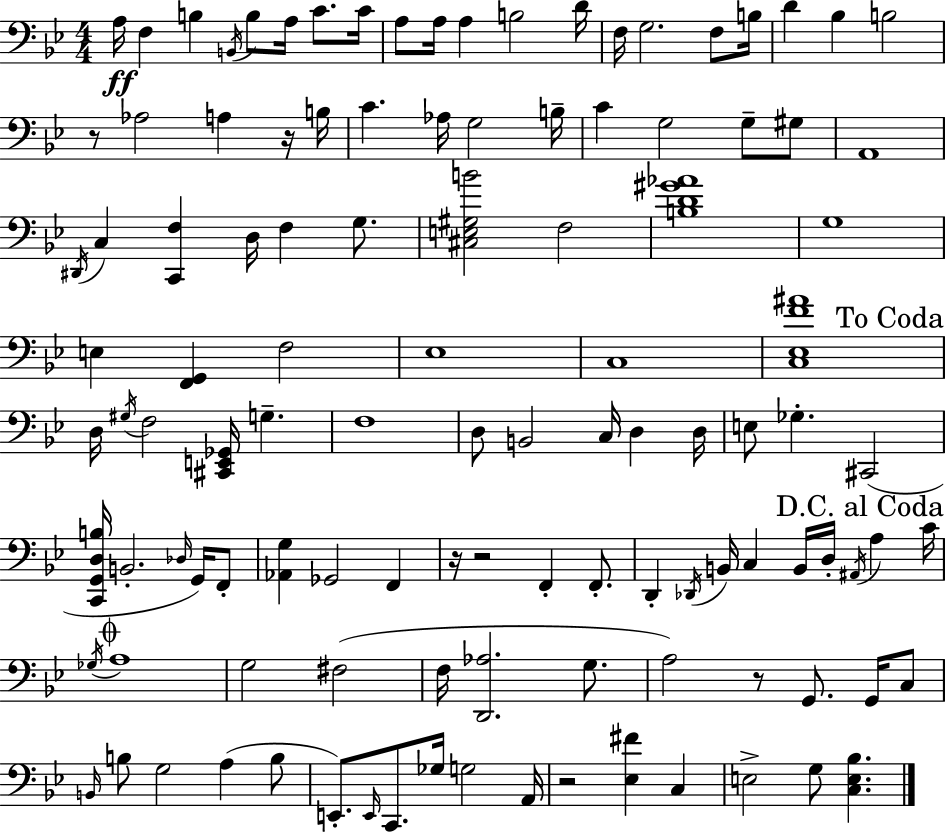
X:1
T:
M:4/4
L:1/8
K:Bb clef=bass
!ff!A,/2 F,2 =B,2 {/=B,,/2} =B, A,/2 C3/2 C/2 | A, A,/2 A,2 =B,4 D/2 | F,/2 G,6 F, =B,/2 | D2 B,2 =B,4 |
z _A,4 =A,2 z/2 =B,/2 | C3 _A,/2 G,4 !tenuto!=B,/2 | C2 G,4 !tenuto!G, ^G, | A,,8 |
{/^D,,/2} C,2 [C,,F,]2 =D,/2 F,2 G,3/2 | [^C,=E,^G,=B]4 F,4 | [=B,D^G_A]8 | G,8 |
=E,2 [F,,G,,]2 F,4 | E,8 | C,8 | [C,E,F^A]8 "^To Coda"|
D,/2 {/^G,/2} F,4 [^C,,=E,,_G,,]/2 !tenuto!=G,3 | F,8 | D, =B,,4 C,/2 D,2 D,/2 | =E, ._G,3 (^C,,4 |
[C,,G,,D,=B,]/2 .=B,,6 {_D,/2} G,,/2) .F,, | [_A,,G,]2 _G,,4 F,,2 | z/2 z4 .F,,2 .F,,3/2 | .D,,2 {/_D,,/2} =B,,/2 C,2 =B,,/2 .=D,/2 {/^A,,/2} =A,2 C/2 "^D.C. al Coda"|
{/_G,/2} !coda!A,8 | G,4 (^F,4 | F,/2 [D,,_A,]6 G,3/2 | A,4) z G,,3/2 G,,/2 C, |
{=B,,/2} =B, G,4 (A,2 =B, | .=E,,3/2) {=E,,/2} C,,3/2 _G,/2 =G,4 A,,/2 | z4 [E,^F]2 C,2 | !accent!=E,4 G, [C,=E,B,]3 |]